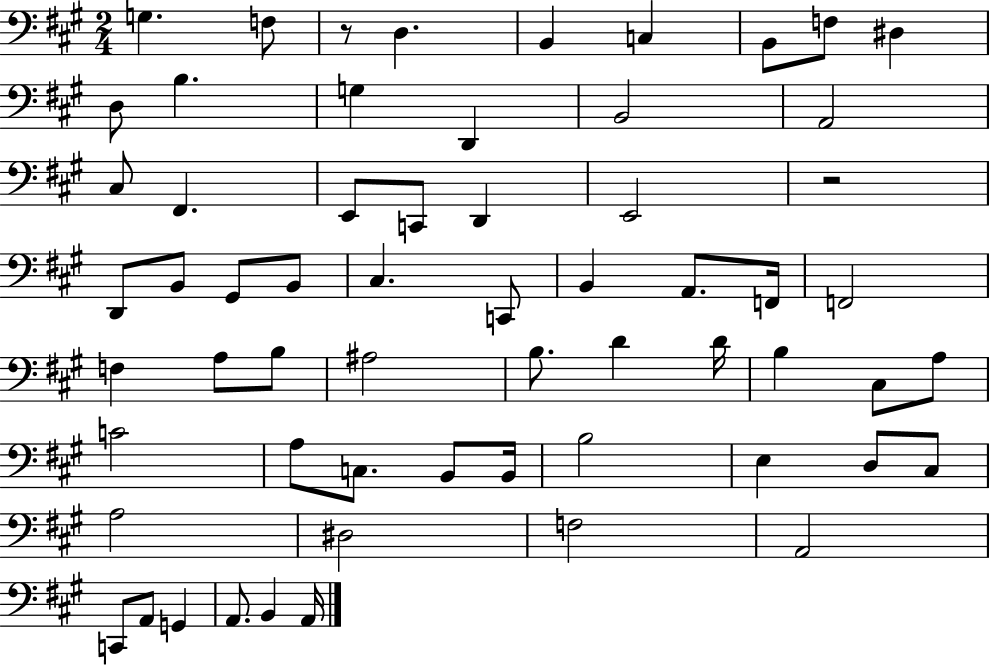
G3/q. F3/e R/e D3/q. B2/q C3/q B2/e F3/e D#3/q D3/e B3/q. G3/q D2/q B2/h A2/h C#3/e F#2/q. E2/e C2/e D2/q E2/h R/h D2/e B2/e G#2/e B2/e C#3/q. C2/e B2/q A2/e. F2/s F2/h F3/q A3/e B3/e A#3/h B3/e. D4/q D4/s B3/q C#3/e A3/e C4/h A3/e C3/e. B2/e B2/s B3/h E3/q D3/e C#3/e A3/h D#3/h F3/h A2/h C2/e A2/e G2/q A2/e. B2/q A2/s